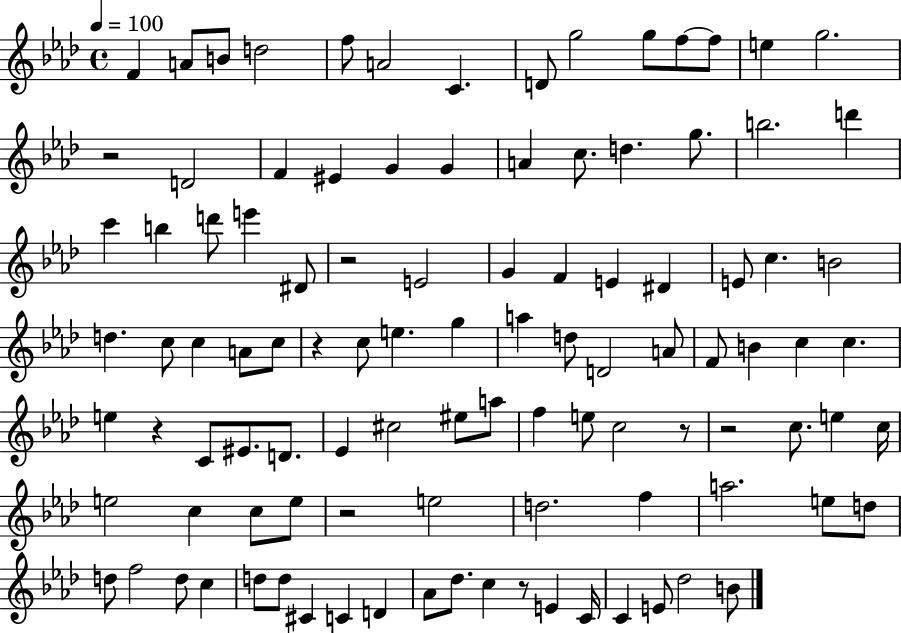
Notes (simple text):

F4/q A4/e B4/e D5/h F5/e A4/h C4/q. D4/e G5/h G5/e F5/e F5/e E5/q G5/h. R/h D4/h F4/q E#4/q G4/q G4/q A4/q C5/e. D5/q. G5/e. B5/h. D6/q C6/q B5/q D6/e E6/q D#4/e R/h E4/h G4/q F4/q E4/q D#4/q E4/e C5/q. B4/h D5/q. C5/e C5/q A4/e C5/e R/q C5/e E5/q. G5/q A5/q D5/e D4/h A4/e F4/e B4/q C5/q C5/q. E5/q R/q C4/e E#4/e. D4/e. Eb4/q C#5/h E#5/e A5/e F5/q E5/e C5/h R/e R/h C5/e. E5/q C5/s E5/h C5/q C5/e E5/e R/h E5/h D5/h. F5/q A5/h. E5/e D5/e D5/e F5/h D5/e C5/q D5/e D5/e C#4/q C4/q D4/q Ab4/e Db5/e. C5/q R/e E4/q C4/s C4/q E4/e Db5/h B4/e